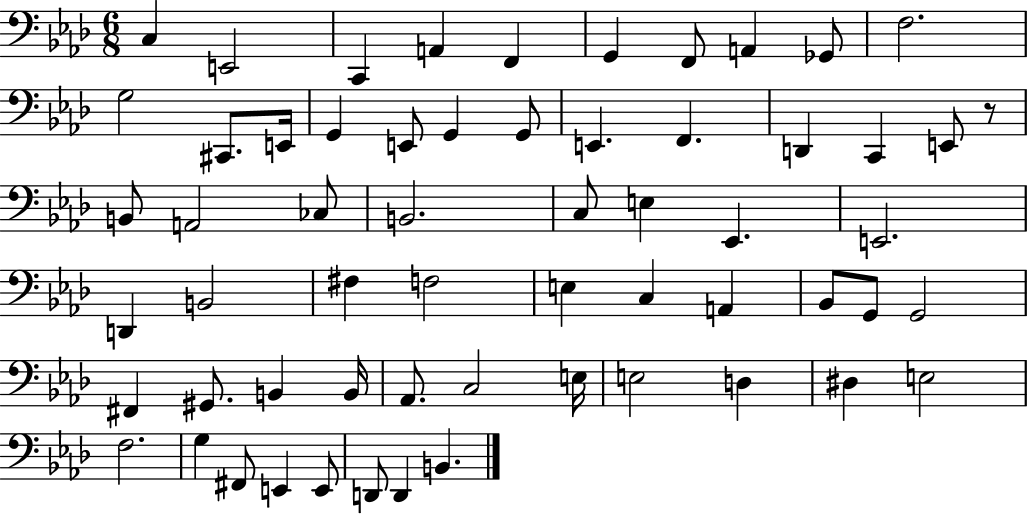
{
  \clef bass
  \numericTimeSignature
  \time 6/8
  \key aes \major
  c4 e,2 | c,4 a,4 f,4 | g,4 f,8 a,4 ges,8 | f2. | \break g2 cis,8. e,16 | g,4 e,8 g,4 g,8 | e,4. f,4. | d,4 c,4 e,8 r8 | \break b,8 a,2 ces8 | b,2. | c8 e4 ees,4. | e,2. | \break d,4 b,2 | fis4 f2 | e4 c4 a,4 | bes,8 g,8 g,2 | \break fis,4 gis,8. b,4 b,16 | aes,8. c2 e16 | e2 d4 | dis4 e2 | \break f2. | g4 fis,8 e,4 e,8 | d,8 d,4 b,4. | \bar "|."
}